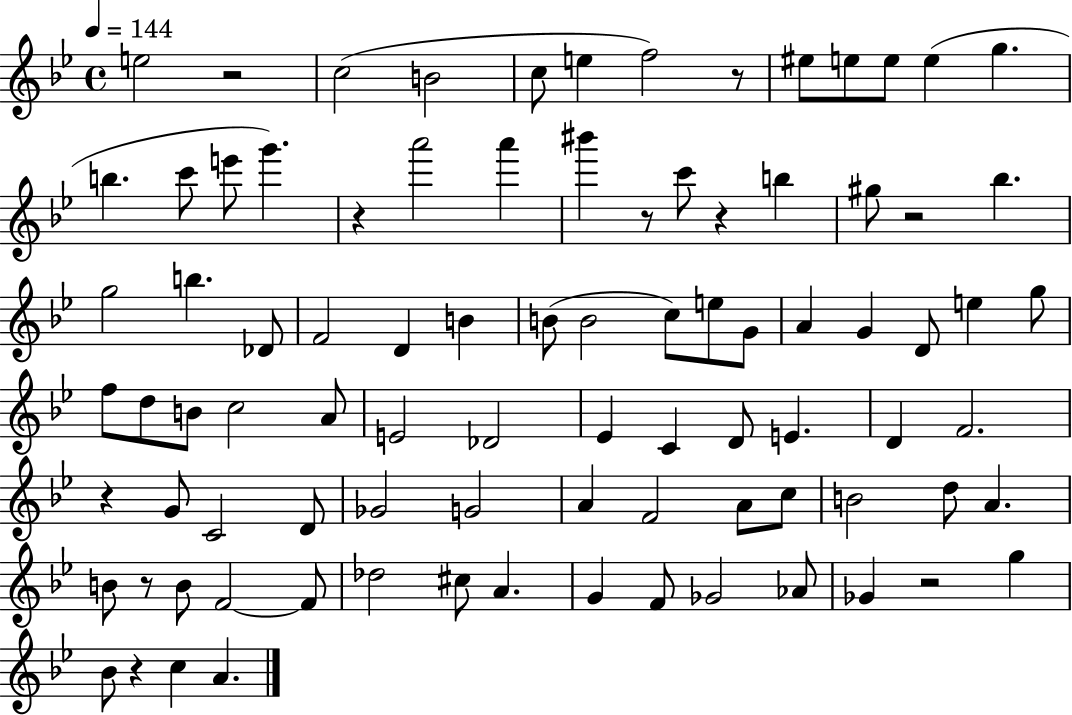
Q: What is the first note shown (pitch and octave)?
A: E5